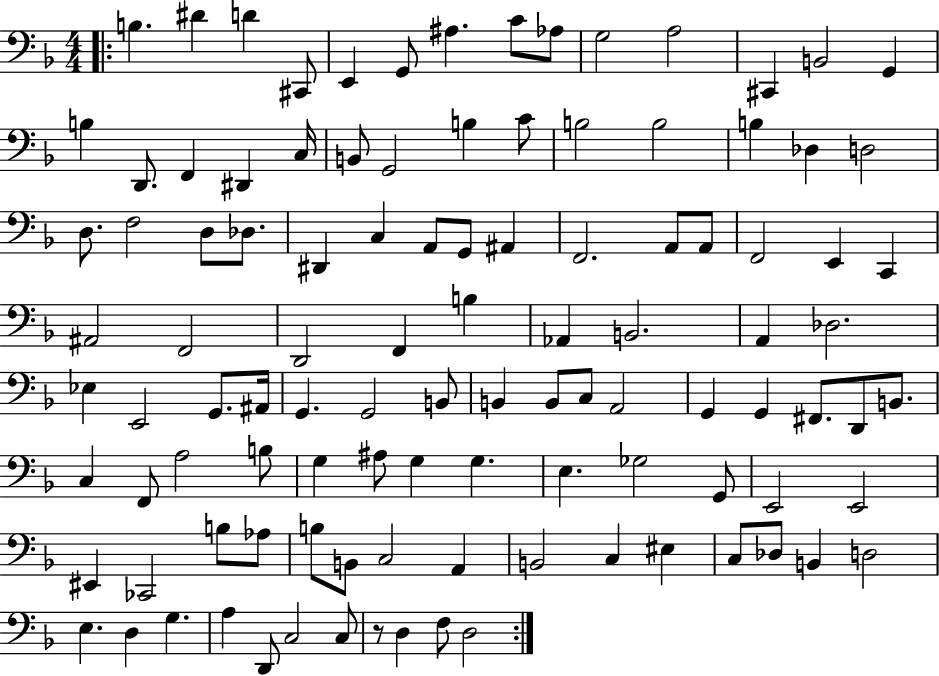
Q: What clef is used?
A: bass